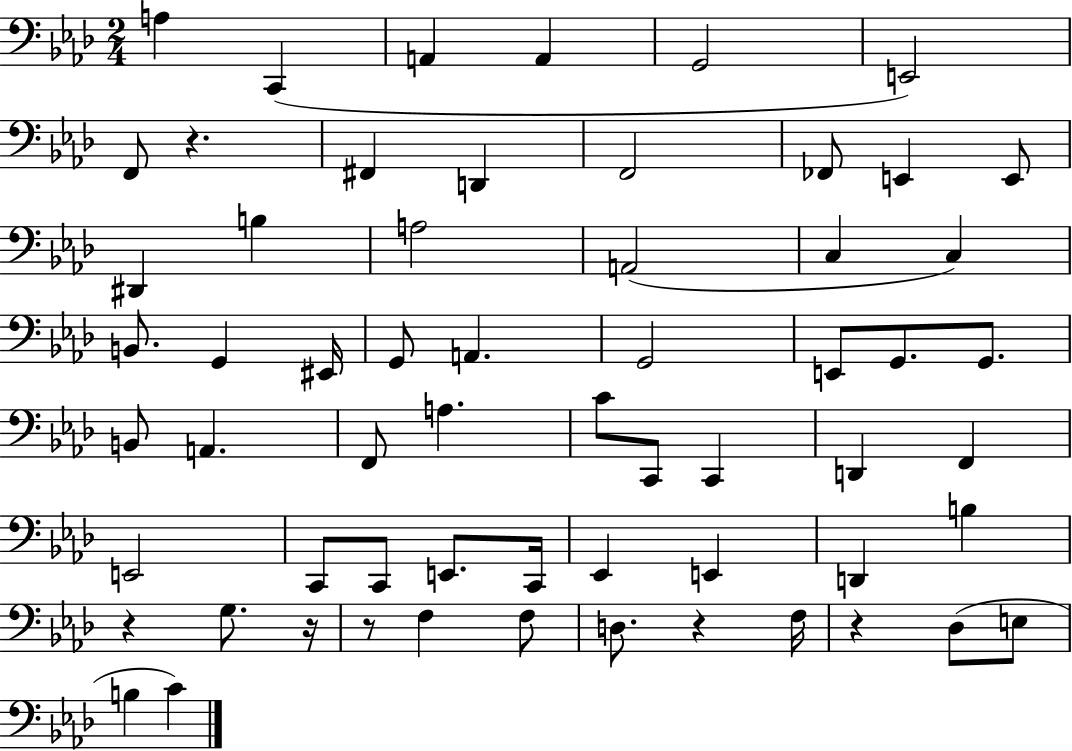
X:1
T:
M:2/4
L:1/8
K:Ab clef=bass
=A,2 (C,,2 | =A,,2 =A,,2 | G,,4 | =E,,4) |
F,, z3 | ^F,,2 =D,,2 | F,,4 | _F,, =E,,2 =E,, |
^D,,2 =B,2 | =A,4 | (=A,,4 | C,2 C,2) |
=B,,3/2 G,,2 ^E,,/2 | G,, =A,,3 | G,,4 | =E,, G,,3/2 G,,3/2 |
=B,, =A,,3 | F,, =A,3 | C C,, C,,2 | =D,,2 F,,2 |
=E,,4 | C,, C,, =E,,3/2 C,,/2 | E,,2 =E,,2 | =D,,2 =B,2 |
z2 G,3/2 z/2 | z F,2 F, | =D,3/2 z2 F,/2 | z2 (D, =E, |
=B,2 C2) |]